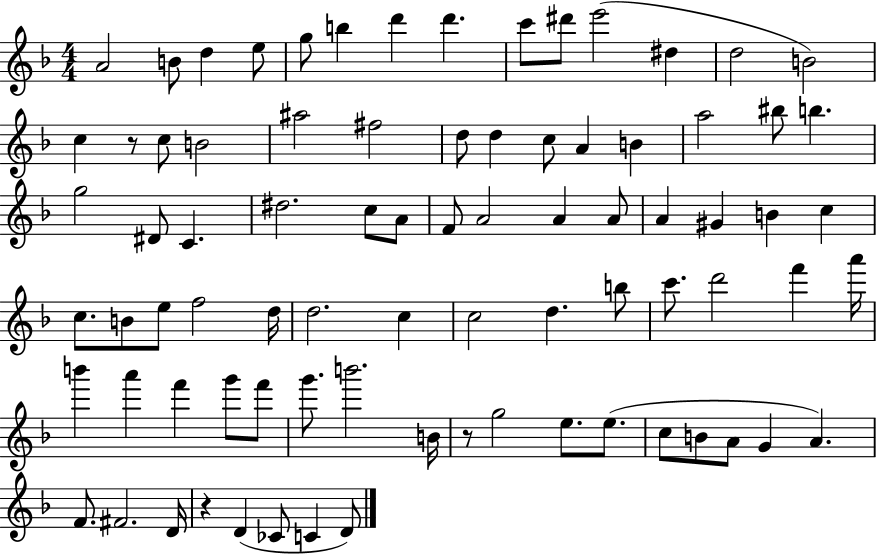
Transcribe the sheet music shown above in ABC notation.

X:1
T:
M:4/4
L:1/8
K:F
A4 =B d2 e | g =b2 d'2 d'3 | c' ^d' (e'4 ^d2 | d4 =B4) |
c2 z c =B4 | ^a4 ^f4 | d d2 c A2 =B2 | a4 ^b =b3 |
g4 ^D C3 | ^d6 c A | F A4 A2 A | A2 ^G2 =B2 c2 |
c3/2 =B e f4 d/2 | d6 c2 | c4 d3 =b | c'3/2 d'4 f'2 a'/2 |
=b'2 a'2 f'2 g' f' | g'3/2 =b'6 =B/2 | z g4 e3/2 (e3/2 | c =B A G2 A3) |
F3/2 ^F6 D/2 | z2 (D2 _C =C2 D) |]